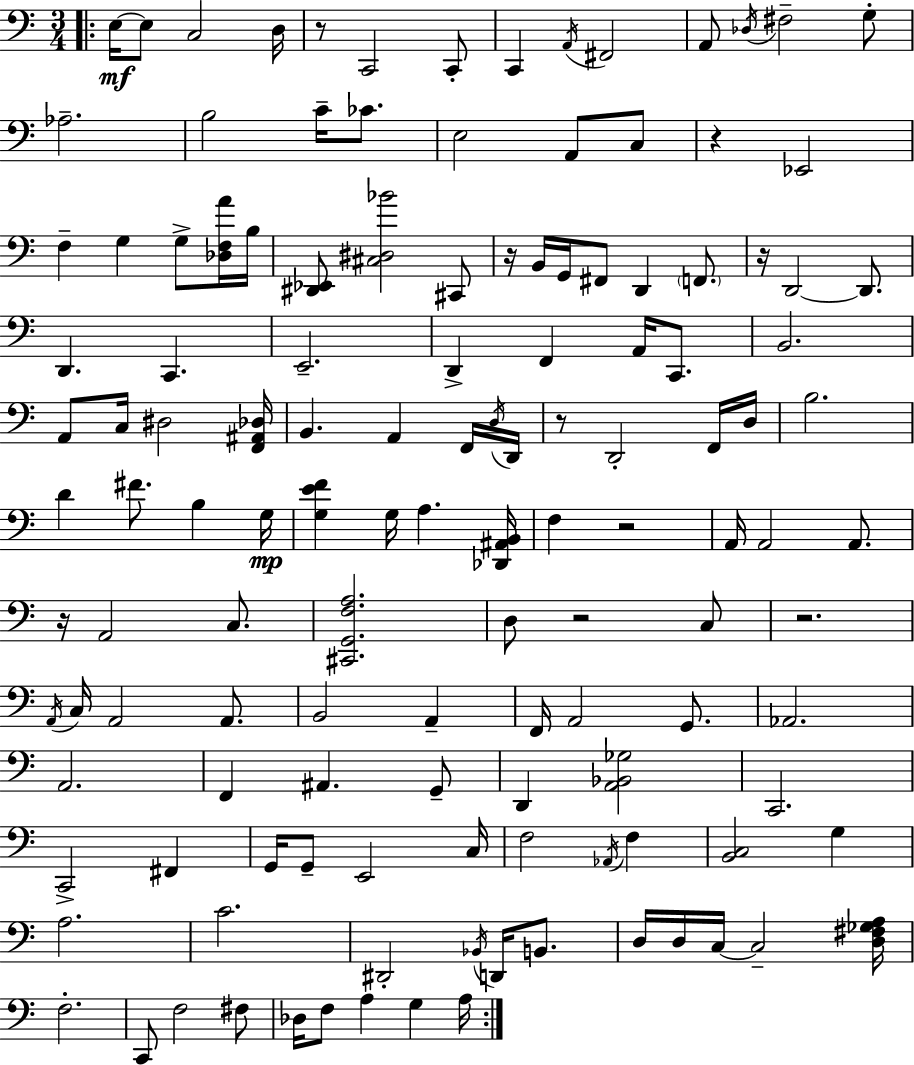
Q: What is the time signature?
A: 3/4